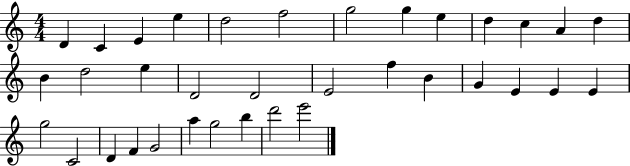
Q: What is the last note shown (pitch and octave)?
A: E6